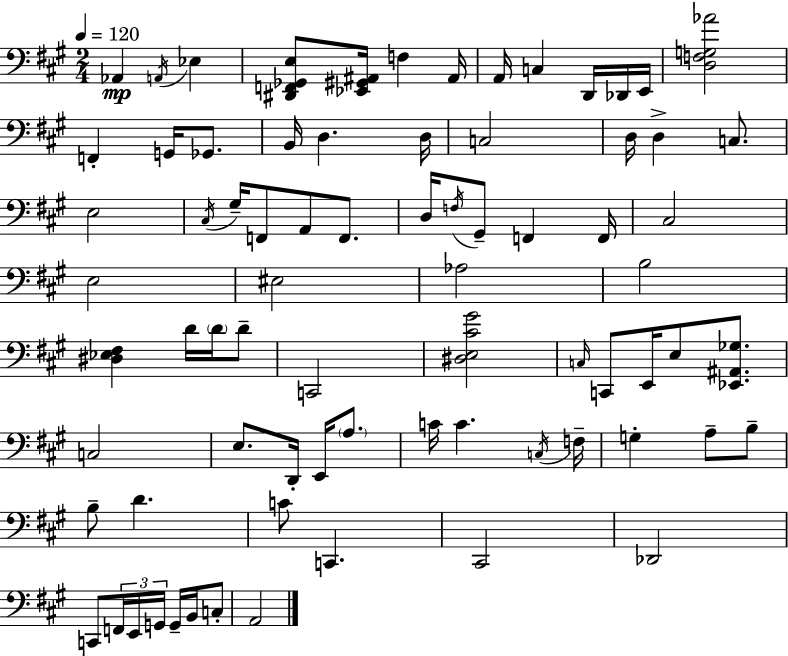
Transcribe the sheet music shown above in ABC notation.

X:1
T:
M:2/4
L:1/8
Q:1/4=120
K:A clef=bass
!mp!_A,,2 {/=A,,/2} _E,2 | [^D,,=F,,_G,,E,] [_E,,^G,,^A,,]/2 =F,2 ^A,,/2 | A,,/2 =C,2 D,,/2 _D,,/2 E,,/2 | [D,=F,=G,_A]4 |
.=F,,2 =G,,/2 _G,,3/2 | B,,/2 D,3 D,/2 | =C,4 | D,/2 !accent!D,2 =C,3/2 |
E,4 | {/C,/2} !tenuto!G,/2 =F,, A,, =F,,3/2 | D,/2 {/=F,/2} !tenuto!G,, =F,,2 =F,,/2 | C,4 |
E,4 | ^E,4 | _A,4 | B,4 |
[^D,_E,F,]2 =D/2 =D/2 !tenuto!=D | =C,,4 | [^D,E,CG]4 | {=C,/2} =C,, E,,/2 E, [_E,,^A,,_G,]3/2 |
=C,4 | E,3/2 .D,,/2 E,,/2 A,3/2 | =C/2 =C3 {/=C,/2} !tenuto!=F,/2 | .=G,2 !tenuto!A, !tenuto!B, |
!tenuto!B, D3 | =C =C,,3 | C,,4 | _D,,4 |
=C,, (3=F,,/2 E,,/2 =G,,/2 !tenuto!=G,,/2 B,,/2 .=C, | A,,4 |]